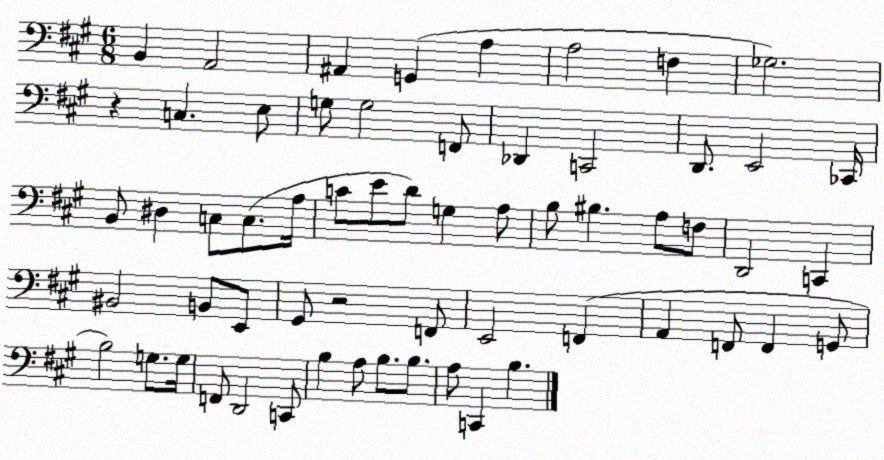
X:1
T:
M:6/8
L:1/8
K:A clef=bass
B,,2 A,,4 | ^A,,2 (=G,,2 =A,2 | A,4 =F,2 | _G,6) |
z2 =C,3 E, | =G, =G,4 =F,, | _D,,2 =C,,4 | D,,3/2 E,,4 _C,,/2 |
B,, ^D,2 =C, (=C,3/2 A,/2 | =C E D) =G,2 A, | B, ^B,3 A, =F, | D,,4 =C,,2 |
^B,,4 =B,, E,, | G,, z4 =F,, | E,,4 (=F,,2 | A,,2 =F,, =F,,2 =G,, |
B,4) =G,3/2 =G,/2 | =F,, D,,4 =C,, | B,2 A, B,3/2 B,3/2 | A, =C,,2 B,3 |]